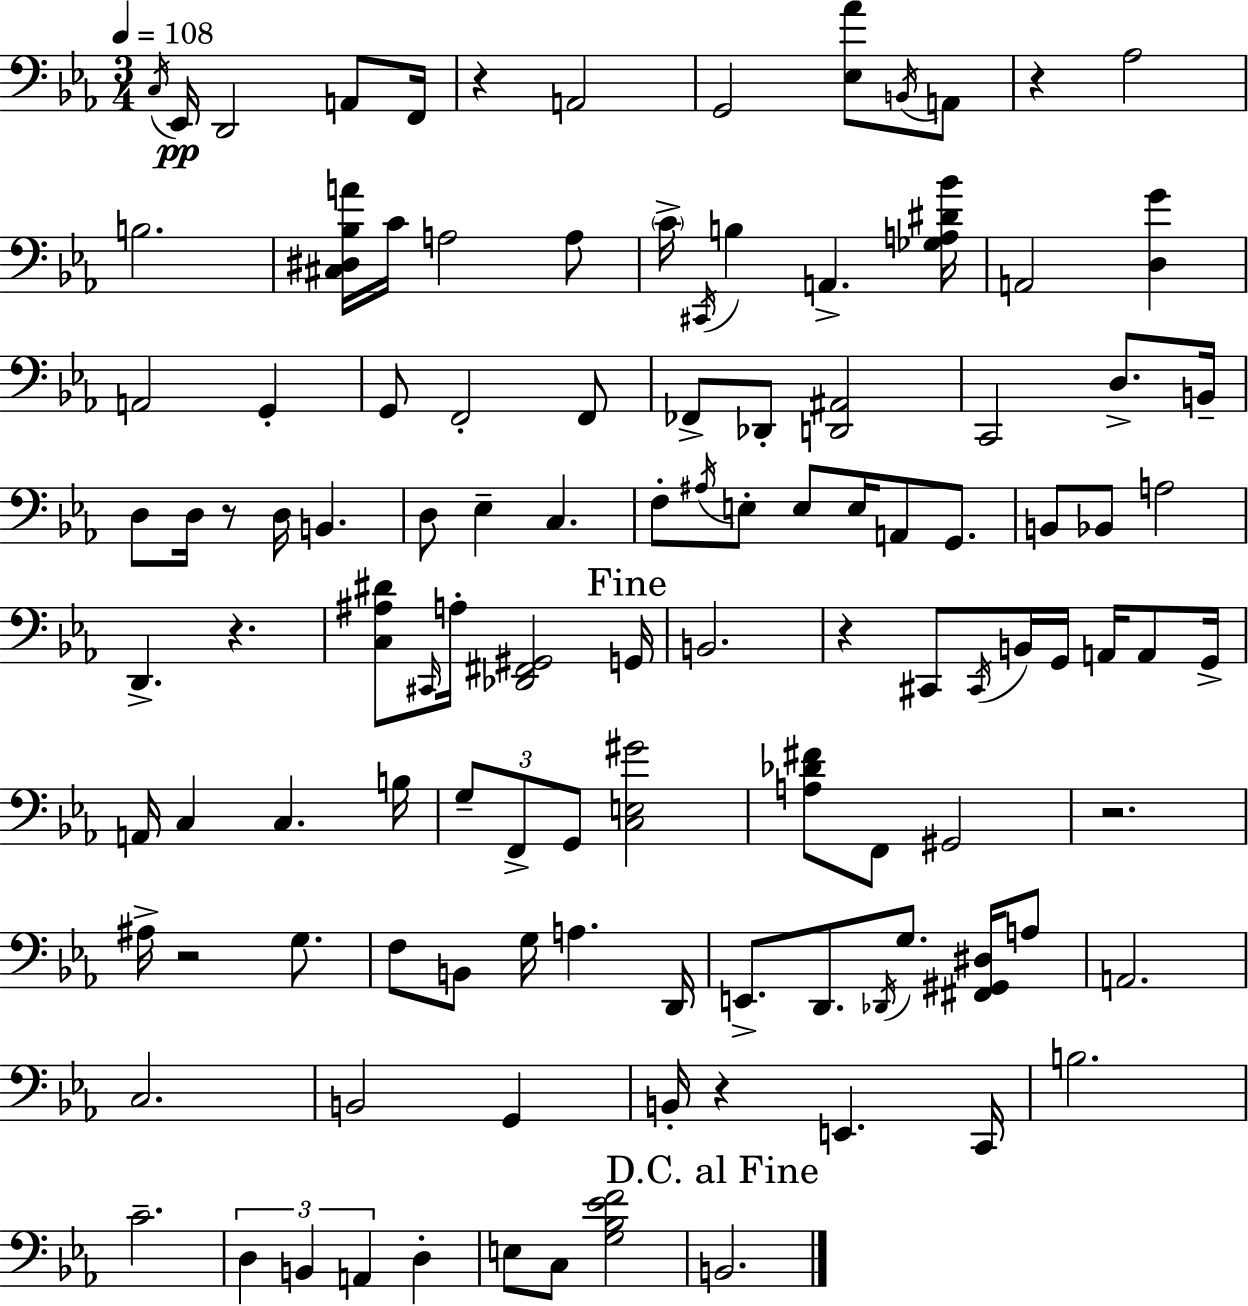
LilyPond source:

{
  \clef bass
  \numericTimeSignature
  \time 3/4
  \key c \minor
  \tempo 4 = 108
  \acciaccatura { c16 }\pp ees,16 d,2 a,8 f,16 | r4 a,2 | g,2 <ees aes'>8 \acciaccatura { b,16 } a,8 | r4 aes2 | \break b2. | <cis dis bes a'>16 c'16 a2 a8 | \parenthesize c'16-> \acciaccatura { cis,16 } b4 a,4.-> <ges a dis' bes'>16 | a,2 <d g'>4 | \break a,2 g,4-. | g,8 f,2-. f,8 | fes,8-> des,8-. <d, ais,>2 | c,2 d8.-> b,16-- | \break d8 d16 r8 d16 b,4. | d8 ees4-- c4. | f8-. \acciaccatura { ais16 } e8-. e8 e16 a,8 g,8. | b,8 bes,8 a2 | \break d,4.-> r4. | <c ais dis'>8 \grace { cis,16 } a16-. <des, fis, gis,>2 g,16 | \once \override Score.RehearsalMark.break-visibility = #begin-of-line-invisible \once \override Score.RehearsalMark.self-alignment-X = #RIGHT \mark "Fine" b,2. | r4 cis,8 \acciaccatura { cis,16 } b,16 g,16 a,16 a,8 g,16-> | \break a,16 c4 c4. b16 | \tuplet 3/2 { g8-- f,8-> g,8 } <c e gis'>2 | <a des' fis'>8 f,8 gis,2 | r2. | \break ais16-> r2 g8. | f8 b,8 g16 a4. d,16 | e,8.-> d,8. \acciaccatura { des,16 } g8. <fis, gis, dis>16 a8 | a,2. | \break c2. | b,2 g,4 | b,16-. r4 e,4. c,16 | b2. | \break c'2.-- | \tuplet 3/2 { d4 b,4 a,4 } d4-. | e8 c8 <g bes ees' f'>2 | b,2. | \break \once \override Score.RehearsalMark.break-visibility = #begin-of-line-invisible \once \override Score.RehearsalMark.self-alignment-X = #RIGHT \mark "D.C. al Fine" \bar "|."
}